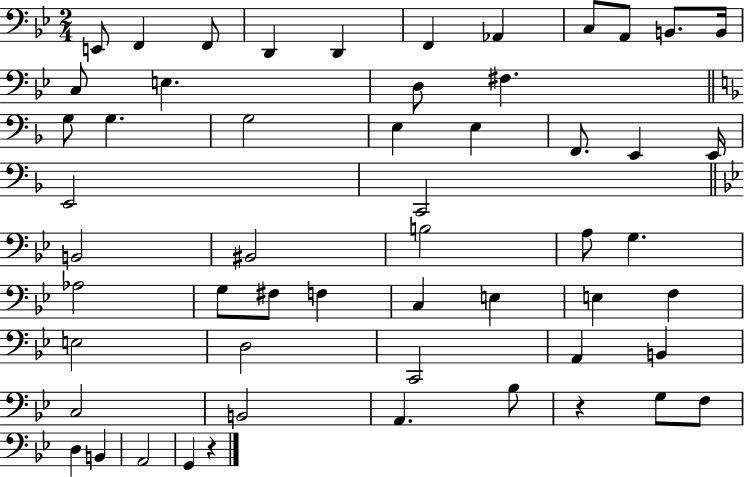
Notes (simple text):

E2/e F2/q F2/e D2/q D2/q F2/q Ab2/q C3/e A2/e B2/e. B2/s C3/e E3/q. D3/e F#3/q. G3/e G3/q. G3/h E3/q E3/q F2/e. E2/q E2/s E2/h C2/h B2/h B#2/h B3/h A3/e G3/q. Ab3/h G3/e F#3/e F3/q C3/q E3/q E3/q F3/q E3/h D3/h C2/h A2/q B2/q C3/h B2/h A2/q. Bb3/e R/q G3/e F3/e D3/q B2/q A2/h G2/q R/q